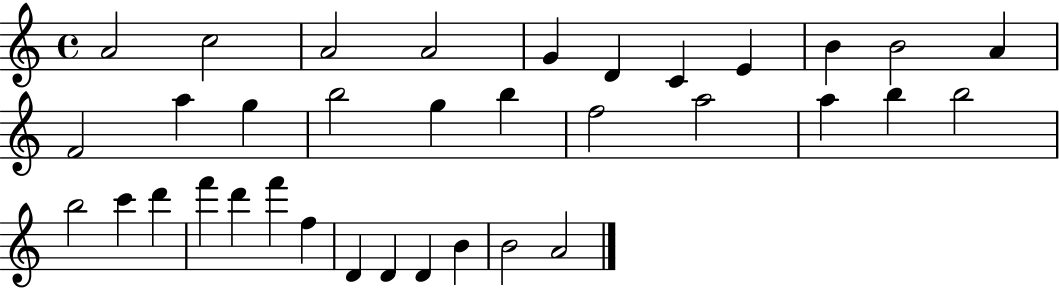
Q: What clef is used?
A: treble